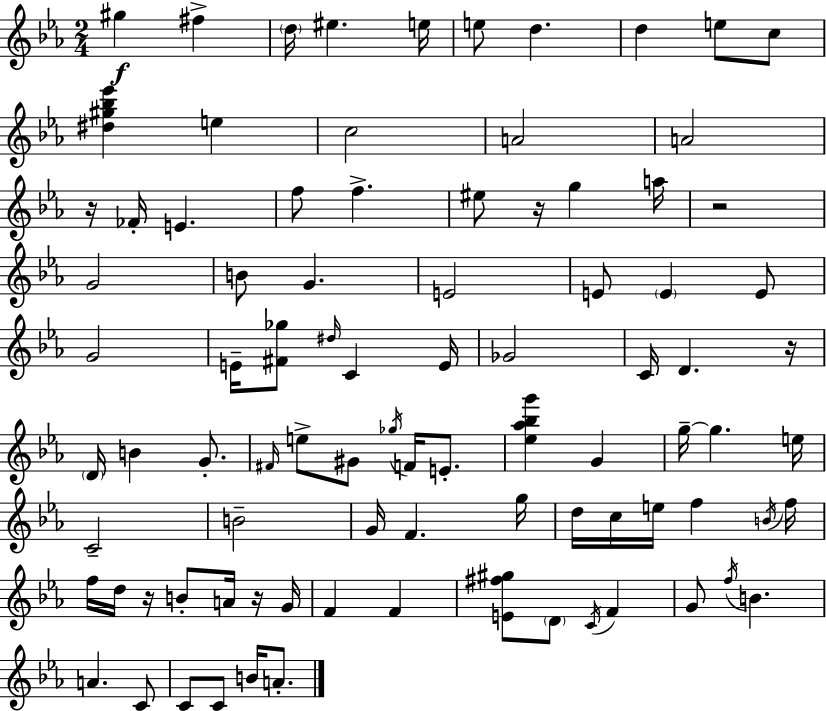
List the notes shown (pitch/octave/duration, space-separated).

G#5/q F#5/q D5/s E#5/q. E5/s E5/e D5/q. D5/q E5/e C5/e [D#5,G#5,Bb5,Eb6]/q E5/q C5/h A4/h A4/h R/s Fb4/s E4/q. F5/e F5/q. E#5/e R/s G5/q A5/s R/h G4/h B4/e G4/q. E4/h E4/e E4/q E4/e G4/h E4/s [F#4,Gb5]/e {D#5/s} C4/q E4/s Gb4/h C4/s D4/q. R/s D4/s B4/q G4/e. {F#4/s} E5/e G#4/e {Gb5/s} F4/s E4/e. [Eb5,Ab5,Bb5,G6]/q G4/q G5/s G5/q. E5/s C4/h B4/h G4/s F4/q. G5/s D5/s C5/s E5/s F5/q {B4/s} F5/s F5/s D5/s R/s B4/e A4/s R/s G4/s F4/q F4/q [E4,F#5,G#5]/e D4/e {C4/s} F4/q G4/e {F5/s} B4/q. A4/q. C4/e C4/e C4/e B4/s A4/e.